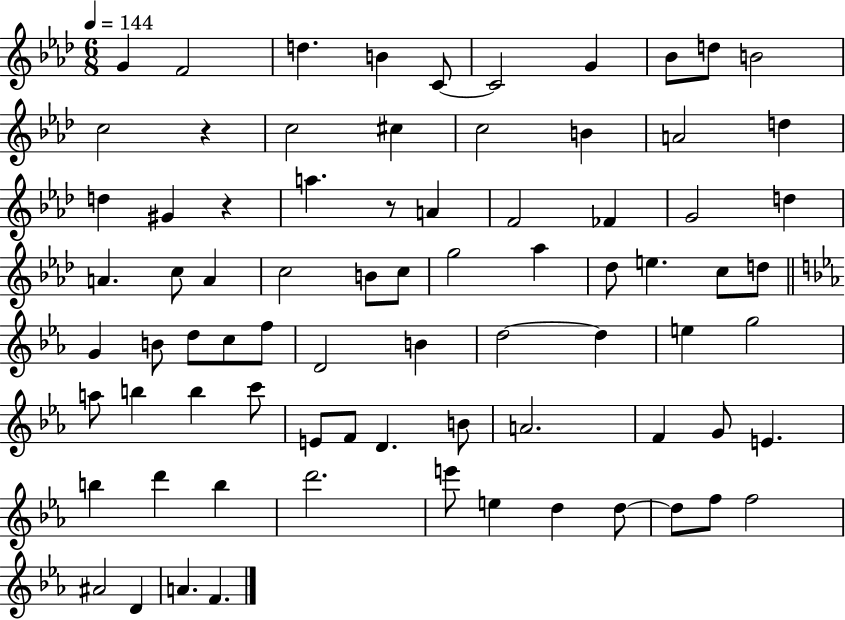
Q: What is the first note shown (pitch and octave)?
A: G4